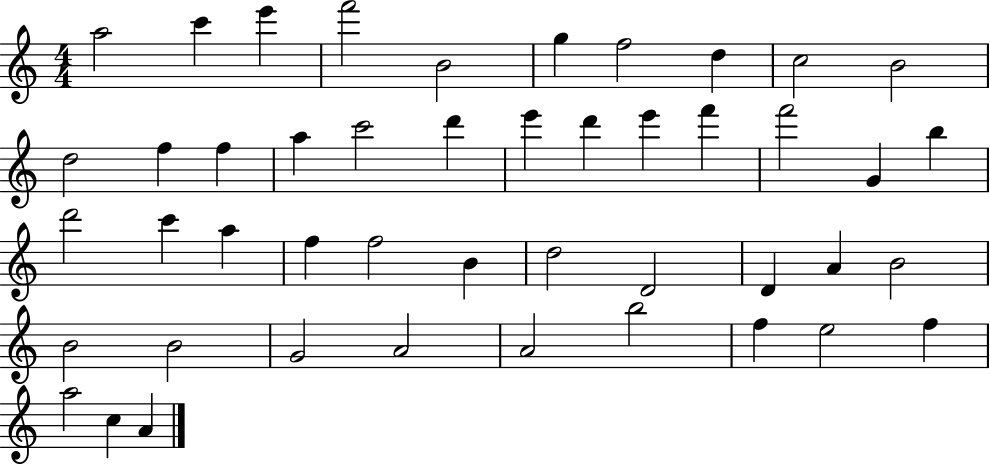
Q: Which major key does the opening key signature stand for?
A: C major